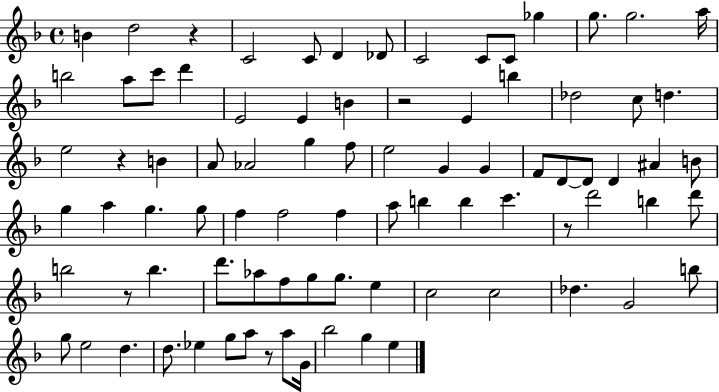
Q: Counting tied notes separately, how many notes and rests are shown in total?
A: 85